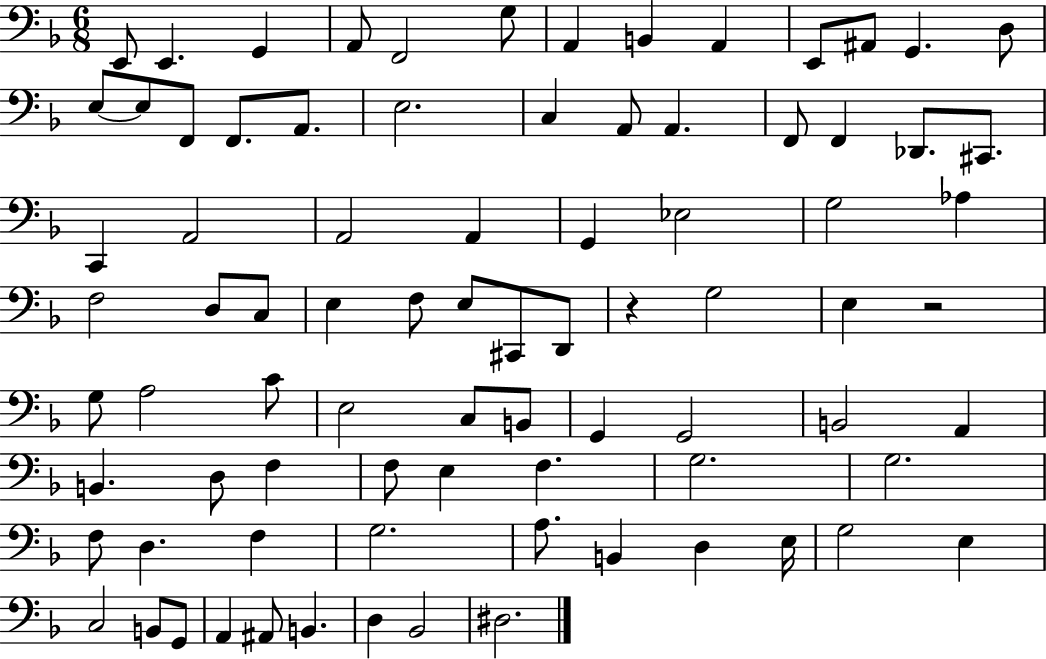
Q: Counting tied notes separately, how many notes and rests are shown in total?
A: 83